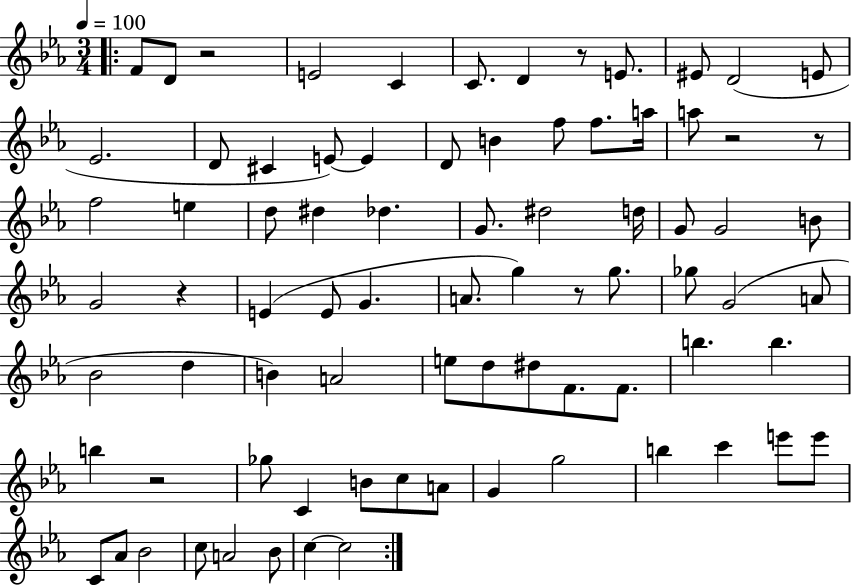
{
  \clef treble
  \numericTimeSignature
  \time 3/4
  \key ees \major
  \tempo 4 = 100
  \repeat volta 2 { \bar ".|:" f'8 d'8 r2 | e'2 c'4 | c'8. d'4 r8 e'8. | eis'8 d'2( e'8 | \break ees'2. | d'8 cis'4 e'8~) e'4 | d'8 b'4 f''8 f''8. a''16 | a''8 r2 r8 | \break f''2 e''4 | d''8 dis''4 des''4. | g'8. dis''2 d''16 | g'8 g'2 b'8 | \break g'2 r4 | e'4( e'8 g'4. | a'8. g''4) r8 g''8. | ges''8 g'2( a'8 | \break bes'2 d''4 | b'4) a'2 | e''8 d''8 dis''8 f'8. f'8. | b''4. b''4. | \break b''4 r2 | ges''8 c'4 b'8 c''8 a'8 | g'4 g''2 | b''4 c'''4 e'''8 e'''8 | \break c'8 aes'8 bes'2 | c''8 a'2 bes'8 | c''4~ c''2 | }
}